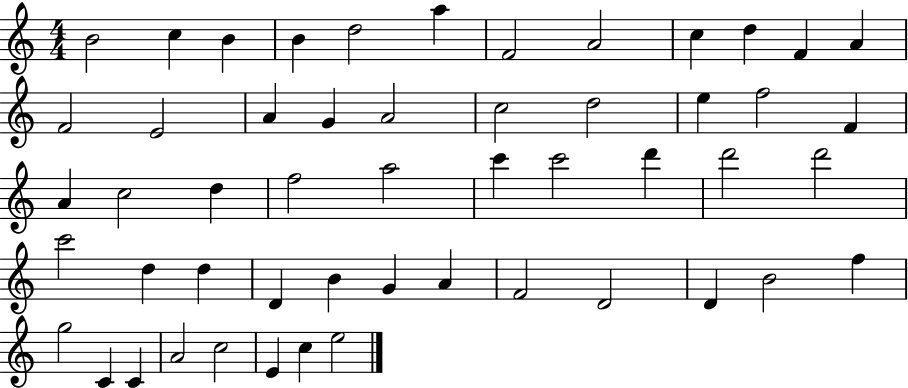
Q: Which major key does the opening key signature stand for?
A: C major